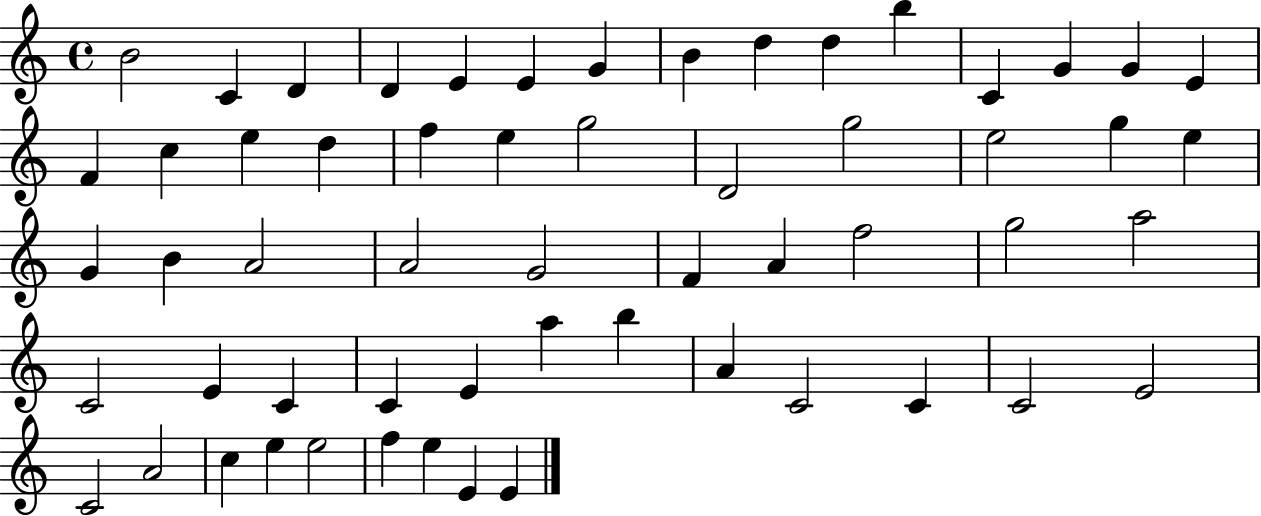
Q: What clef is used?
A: treble